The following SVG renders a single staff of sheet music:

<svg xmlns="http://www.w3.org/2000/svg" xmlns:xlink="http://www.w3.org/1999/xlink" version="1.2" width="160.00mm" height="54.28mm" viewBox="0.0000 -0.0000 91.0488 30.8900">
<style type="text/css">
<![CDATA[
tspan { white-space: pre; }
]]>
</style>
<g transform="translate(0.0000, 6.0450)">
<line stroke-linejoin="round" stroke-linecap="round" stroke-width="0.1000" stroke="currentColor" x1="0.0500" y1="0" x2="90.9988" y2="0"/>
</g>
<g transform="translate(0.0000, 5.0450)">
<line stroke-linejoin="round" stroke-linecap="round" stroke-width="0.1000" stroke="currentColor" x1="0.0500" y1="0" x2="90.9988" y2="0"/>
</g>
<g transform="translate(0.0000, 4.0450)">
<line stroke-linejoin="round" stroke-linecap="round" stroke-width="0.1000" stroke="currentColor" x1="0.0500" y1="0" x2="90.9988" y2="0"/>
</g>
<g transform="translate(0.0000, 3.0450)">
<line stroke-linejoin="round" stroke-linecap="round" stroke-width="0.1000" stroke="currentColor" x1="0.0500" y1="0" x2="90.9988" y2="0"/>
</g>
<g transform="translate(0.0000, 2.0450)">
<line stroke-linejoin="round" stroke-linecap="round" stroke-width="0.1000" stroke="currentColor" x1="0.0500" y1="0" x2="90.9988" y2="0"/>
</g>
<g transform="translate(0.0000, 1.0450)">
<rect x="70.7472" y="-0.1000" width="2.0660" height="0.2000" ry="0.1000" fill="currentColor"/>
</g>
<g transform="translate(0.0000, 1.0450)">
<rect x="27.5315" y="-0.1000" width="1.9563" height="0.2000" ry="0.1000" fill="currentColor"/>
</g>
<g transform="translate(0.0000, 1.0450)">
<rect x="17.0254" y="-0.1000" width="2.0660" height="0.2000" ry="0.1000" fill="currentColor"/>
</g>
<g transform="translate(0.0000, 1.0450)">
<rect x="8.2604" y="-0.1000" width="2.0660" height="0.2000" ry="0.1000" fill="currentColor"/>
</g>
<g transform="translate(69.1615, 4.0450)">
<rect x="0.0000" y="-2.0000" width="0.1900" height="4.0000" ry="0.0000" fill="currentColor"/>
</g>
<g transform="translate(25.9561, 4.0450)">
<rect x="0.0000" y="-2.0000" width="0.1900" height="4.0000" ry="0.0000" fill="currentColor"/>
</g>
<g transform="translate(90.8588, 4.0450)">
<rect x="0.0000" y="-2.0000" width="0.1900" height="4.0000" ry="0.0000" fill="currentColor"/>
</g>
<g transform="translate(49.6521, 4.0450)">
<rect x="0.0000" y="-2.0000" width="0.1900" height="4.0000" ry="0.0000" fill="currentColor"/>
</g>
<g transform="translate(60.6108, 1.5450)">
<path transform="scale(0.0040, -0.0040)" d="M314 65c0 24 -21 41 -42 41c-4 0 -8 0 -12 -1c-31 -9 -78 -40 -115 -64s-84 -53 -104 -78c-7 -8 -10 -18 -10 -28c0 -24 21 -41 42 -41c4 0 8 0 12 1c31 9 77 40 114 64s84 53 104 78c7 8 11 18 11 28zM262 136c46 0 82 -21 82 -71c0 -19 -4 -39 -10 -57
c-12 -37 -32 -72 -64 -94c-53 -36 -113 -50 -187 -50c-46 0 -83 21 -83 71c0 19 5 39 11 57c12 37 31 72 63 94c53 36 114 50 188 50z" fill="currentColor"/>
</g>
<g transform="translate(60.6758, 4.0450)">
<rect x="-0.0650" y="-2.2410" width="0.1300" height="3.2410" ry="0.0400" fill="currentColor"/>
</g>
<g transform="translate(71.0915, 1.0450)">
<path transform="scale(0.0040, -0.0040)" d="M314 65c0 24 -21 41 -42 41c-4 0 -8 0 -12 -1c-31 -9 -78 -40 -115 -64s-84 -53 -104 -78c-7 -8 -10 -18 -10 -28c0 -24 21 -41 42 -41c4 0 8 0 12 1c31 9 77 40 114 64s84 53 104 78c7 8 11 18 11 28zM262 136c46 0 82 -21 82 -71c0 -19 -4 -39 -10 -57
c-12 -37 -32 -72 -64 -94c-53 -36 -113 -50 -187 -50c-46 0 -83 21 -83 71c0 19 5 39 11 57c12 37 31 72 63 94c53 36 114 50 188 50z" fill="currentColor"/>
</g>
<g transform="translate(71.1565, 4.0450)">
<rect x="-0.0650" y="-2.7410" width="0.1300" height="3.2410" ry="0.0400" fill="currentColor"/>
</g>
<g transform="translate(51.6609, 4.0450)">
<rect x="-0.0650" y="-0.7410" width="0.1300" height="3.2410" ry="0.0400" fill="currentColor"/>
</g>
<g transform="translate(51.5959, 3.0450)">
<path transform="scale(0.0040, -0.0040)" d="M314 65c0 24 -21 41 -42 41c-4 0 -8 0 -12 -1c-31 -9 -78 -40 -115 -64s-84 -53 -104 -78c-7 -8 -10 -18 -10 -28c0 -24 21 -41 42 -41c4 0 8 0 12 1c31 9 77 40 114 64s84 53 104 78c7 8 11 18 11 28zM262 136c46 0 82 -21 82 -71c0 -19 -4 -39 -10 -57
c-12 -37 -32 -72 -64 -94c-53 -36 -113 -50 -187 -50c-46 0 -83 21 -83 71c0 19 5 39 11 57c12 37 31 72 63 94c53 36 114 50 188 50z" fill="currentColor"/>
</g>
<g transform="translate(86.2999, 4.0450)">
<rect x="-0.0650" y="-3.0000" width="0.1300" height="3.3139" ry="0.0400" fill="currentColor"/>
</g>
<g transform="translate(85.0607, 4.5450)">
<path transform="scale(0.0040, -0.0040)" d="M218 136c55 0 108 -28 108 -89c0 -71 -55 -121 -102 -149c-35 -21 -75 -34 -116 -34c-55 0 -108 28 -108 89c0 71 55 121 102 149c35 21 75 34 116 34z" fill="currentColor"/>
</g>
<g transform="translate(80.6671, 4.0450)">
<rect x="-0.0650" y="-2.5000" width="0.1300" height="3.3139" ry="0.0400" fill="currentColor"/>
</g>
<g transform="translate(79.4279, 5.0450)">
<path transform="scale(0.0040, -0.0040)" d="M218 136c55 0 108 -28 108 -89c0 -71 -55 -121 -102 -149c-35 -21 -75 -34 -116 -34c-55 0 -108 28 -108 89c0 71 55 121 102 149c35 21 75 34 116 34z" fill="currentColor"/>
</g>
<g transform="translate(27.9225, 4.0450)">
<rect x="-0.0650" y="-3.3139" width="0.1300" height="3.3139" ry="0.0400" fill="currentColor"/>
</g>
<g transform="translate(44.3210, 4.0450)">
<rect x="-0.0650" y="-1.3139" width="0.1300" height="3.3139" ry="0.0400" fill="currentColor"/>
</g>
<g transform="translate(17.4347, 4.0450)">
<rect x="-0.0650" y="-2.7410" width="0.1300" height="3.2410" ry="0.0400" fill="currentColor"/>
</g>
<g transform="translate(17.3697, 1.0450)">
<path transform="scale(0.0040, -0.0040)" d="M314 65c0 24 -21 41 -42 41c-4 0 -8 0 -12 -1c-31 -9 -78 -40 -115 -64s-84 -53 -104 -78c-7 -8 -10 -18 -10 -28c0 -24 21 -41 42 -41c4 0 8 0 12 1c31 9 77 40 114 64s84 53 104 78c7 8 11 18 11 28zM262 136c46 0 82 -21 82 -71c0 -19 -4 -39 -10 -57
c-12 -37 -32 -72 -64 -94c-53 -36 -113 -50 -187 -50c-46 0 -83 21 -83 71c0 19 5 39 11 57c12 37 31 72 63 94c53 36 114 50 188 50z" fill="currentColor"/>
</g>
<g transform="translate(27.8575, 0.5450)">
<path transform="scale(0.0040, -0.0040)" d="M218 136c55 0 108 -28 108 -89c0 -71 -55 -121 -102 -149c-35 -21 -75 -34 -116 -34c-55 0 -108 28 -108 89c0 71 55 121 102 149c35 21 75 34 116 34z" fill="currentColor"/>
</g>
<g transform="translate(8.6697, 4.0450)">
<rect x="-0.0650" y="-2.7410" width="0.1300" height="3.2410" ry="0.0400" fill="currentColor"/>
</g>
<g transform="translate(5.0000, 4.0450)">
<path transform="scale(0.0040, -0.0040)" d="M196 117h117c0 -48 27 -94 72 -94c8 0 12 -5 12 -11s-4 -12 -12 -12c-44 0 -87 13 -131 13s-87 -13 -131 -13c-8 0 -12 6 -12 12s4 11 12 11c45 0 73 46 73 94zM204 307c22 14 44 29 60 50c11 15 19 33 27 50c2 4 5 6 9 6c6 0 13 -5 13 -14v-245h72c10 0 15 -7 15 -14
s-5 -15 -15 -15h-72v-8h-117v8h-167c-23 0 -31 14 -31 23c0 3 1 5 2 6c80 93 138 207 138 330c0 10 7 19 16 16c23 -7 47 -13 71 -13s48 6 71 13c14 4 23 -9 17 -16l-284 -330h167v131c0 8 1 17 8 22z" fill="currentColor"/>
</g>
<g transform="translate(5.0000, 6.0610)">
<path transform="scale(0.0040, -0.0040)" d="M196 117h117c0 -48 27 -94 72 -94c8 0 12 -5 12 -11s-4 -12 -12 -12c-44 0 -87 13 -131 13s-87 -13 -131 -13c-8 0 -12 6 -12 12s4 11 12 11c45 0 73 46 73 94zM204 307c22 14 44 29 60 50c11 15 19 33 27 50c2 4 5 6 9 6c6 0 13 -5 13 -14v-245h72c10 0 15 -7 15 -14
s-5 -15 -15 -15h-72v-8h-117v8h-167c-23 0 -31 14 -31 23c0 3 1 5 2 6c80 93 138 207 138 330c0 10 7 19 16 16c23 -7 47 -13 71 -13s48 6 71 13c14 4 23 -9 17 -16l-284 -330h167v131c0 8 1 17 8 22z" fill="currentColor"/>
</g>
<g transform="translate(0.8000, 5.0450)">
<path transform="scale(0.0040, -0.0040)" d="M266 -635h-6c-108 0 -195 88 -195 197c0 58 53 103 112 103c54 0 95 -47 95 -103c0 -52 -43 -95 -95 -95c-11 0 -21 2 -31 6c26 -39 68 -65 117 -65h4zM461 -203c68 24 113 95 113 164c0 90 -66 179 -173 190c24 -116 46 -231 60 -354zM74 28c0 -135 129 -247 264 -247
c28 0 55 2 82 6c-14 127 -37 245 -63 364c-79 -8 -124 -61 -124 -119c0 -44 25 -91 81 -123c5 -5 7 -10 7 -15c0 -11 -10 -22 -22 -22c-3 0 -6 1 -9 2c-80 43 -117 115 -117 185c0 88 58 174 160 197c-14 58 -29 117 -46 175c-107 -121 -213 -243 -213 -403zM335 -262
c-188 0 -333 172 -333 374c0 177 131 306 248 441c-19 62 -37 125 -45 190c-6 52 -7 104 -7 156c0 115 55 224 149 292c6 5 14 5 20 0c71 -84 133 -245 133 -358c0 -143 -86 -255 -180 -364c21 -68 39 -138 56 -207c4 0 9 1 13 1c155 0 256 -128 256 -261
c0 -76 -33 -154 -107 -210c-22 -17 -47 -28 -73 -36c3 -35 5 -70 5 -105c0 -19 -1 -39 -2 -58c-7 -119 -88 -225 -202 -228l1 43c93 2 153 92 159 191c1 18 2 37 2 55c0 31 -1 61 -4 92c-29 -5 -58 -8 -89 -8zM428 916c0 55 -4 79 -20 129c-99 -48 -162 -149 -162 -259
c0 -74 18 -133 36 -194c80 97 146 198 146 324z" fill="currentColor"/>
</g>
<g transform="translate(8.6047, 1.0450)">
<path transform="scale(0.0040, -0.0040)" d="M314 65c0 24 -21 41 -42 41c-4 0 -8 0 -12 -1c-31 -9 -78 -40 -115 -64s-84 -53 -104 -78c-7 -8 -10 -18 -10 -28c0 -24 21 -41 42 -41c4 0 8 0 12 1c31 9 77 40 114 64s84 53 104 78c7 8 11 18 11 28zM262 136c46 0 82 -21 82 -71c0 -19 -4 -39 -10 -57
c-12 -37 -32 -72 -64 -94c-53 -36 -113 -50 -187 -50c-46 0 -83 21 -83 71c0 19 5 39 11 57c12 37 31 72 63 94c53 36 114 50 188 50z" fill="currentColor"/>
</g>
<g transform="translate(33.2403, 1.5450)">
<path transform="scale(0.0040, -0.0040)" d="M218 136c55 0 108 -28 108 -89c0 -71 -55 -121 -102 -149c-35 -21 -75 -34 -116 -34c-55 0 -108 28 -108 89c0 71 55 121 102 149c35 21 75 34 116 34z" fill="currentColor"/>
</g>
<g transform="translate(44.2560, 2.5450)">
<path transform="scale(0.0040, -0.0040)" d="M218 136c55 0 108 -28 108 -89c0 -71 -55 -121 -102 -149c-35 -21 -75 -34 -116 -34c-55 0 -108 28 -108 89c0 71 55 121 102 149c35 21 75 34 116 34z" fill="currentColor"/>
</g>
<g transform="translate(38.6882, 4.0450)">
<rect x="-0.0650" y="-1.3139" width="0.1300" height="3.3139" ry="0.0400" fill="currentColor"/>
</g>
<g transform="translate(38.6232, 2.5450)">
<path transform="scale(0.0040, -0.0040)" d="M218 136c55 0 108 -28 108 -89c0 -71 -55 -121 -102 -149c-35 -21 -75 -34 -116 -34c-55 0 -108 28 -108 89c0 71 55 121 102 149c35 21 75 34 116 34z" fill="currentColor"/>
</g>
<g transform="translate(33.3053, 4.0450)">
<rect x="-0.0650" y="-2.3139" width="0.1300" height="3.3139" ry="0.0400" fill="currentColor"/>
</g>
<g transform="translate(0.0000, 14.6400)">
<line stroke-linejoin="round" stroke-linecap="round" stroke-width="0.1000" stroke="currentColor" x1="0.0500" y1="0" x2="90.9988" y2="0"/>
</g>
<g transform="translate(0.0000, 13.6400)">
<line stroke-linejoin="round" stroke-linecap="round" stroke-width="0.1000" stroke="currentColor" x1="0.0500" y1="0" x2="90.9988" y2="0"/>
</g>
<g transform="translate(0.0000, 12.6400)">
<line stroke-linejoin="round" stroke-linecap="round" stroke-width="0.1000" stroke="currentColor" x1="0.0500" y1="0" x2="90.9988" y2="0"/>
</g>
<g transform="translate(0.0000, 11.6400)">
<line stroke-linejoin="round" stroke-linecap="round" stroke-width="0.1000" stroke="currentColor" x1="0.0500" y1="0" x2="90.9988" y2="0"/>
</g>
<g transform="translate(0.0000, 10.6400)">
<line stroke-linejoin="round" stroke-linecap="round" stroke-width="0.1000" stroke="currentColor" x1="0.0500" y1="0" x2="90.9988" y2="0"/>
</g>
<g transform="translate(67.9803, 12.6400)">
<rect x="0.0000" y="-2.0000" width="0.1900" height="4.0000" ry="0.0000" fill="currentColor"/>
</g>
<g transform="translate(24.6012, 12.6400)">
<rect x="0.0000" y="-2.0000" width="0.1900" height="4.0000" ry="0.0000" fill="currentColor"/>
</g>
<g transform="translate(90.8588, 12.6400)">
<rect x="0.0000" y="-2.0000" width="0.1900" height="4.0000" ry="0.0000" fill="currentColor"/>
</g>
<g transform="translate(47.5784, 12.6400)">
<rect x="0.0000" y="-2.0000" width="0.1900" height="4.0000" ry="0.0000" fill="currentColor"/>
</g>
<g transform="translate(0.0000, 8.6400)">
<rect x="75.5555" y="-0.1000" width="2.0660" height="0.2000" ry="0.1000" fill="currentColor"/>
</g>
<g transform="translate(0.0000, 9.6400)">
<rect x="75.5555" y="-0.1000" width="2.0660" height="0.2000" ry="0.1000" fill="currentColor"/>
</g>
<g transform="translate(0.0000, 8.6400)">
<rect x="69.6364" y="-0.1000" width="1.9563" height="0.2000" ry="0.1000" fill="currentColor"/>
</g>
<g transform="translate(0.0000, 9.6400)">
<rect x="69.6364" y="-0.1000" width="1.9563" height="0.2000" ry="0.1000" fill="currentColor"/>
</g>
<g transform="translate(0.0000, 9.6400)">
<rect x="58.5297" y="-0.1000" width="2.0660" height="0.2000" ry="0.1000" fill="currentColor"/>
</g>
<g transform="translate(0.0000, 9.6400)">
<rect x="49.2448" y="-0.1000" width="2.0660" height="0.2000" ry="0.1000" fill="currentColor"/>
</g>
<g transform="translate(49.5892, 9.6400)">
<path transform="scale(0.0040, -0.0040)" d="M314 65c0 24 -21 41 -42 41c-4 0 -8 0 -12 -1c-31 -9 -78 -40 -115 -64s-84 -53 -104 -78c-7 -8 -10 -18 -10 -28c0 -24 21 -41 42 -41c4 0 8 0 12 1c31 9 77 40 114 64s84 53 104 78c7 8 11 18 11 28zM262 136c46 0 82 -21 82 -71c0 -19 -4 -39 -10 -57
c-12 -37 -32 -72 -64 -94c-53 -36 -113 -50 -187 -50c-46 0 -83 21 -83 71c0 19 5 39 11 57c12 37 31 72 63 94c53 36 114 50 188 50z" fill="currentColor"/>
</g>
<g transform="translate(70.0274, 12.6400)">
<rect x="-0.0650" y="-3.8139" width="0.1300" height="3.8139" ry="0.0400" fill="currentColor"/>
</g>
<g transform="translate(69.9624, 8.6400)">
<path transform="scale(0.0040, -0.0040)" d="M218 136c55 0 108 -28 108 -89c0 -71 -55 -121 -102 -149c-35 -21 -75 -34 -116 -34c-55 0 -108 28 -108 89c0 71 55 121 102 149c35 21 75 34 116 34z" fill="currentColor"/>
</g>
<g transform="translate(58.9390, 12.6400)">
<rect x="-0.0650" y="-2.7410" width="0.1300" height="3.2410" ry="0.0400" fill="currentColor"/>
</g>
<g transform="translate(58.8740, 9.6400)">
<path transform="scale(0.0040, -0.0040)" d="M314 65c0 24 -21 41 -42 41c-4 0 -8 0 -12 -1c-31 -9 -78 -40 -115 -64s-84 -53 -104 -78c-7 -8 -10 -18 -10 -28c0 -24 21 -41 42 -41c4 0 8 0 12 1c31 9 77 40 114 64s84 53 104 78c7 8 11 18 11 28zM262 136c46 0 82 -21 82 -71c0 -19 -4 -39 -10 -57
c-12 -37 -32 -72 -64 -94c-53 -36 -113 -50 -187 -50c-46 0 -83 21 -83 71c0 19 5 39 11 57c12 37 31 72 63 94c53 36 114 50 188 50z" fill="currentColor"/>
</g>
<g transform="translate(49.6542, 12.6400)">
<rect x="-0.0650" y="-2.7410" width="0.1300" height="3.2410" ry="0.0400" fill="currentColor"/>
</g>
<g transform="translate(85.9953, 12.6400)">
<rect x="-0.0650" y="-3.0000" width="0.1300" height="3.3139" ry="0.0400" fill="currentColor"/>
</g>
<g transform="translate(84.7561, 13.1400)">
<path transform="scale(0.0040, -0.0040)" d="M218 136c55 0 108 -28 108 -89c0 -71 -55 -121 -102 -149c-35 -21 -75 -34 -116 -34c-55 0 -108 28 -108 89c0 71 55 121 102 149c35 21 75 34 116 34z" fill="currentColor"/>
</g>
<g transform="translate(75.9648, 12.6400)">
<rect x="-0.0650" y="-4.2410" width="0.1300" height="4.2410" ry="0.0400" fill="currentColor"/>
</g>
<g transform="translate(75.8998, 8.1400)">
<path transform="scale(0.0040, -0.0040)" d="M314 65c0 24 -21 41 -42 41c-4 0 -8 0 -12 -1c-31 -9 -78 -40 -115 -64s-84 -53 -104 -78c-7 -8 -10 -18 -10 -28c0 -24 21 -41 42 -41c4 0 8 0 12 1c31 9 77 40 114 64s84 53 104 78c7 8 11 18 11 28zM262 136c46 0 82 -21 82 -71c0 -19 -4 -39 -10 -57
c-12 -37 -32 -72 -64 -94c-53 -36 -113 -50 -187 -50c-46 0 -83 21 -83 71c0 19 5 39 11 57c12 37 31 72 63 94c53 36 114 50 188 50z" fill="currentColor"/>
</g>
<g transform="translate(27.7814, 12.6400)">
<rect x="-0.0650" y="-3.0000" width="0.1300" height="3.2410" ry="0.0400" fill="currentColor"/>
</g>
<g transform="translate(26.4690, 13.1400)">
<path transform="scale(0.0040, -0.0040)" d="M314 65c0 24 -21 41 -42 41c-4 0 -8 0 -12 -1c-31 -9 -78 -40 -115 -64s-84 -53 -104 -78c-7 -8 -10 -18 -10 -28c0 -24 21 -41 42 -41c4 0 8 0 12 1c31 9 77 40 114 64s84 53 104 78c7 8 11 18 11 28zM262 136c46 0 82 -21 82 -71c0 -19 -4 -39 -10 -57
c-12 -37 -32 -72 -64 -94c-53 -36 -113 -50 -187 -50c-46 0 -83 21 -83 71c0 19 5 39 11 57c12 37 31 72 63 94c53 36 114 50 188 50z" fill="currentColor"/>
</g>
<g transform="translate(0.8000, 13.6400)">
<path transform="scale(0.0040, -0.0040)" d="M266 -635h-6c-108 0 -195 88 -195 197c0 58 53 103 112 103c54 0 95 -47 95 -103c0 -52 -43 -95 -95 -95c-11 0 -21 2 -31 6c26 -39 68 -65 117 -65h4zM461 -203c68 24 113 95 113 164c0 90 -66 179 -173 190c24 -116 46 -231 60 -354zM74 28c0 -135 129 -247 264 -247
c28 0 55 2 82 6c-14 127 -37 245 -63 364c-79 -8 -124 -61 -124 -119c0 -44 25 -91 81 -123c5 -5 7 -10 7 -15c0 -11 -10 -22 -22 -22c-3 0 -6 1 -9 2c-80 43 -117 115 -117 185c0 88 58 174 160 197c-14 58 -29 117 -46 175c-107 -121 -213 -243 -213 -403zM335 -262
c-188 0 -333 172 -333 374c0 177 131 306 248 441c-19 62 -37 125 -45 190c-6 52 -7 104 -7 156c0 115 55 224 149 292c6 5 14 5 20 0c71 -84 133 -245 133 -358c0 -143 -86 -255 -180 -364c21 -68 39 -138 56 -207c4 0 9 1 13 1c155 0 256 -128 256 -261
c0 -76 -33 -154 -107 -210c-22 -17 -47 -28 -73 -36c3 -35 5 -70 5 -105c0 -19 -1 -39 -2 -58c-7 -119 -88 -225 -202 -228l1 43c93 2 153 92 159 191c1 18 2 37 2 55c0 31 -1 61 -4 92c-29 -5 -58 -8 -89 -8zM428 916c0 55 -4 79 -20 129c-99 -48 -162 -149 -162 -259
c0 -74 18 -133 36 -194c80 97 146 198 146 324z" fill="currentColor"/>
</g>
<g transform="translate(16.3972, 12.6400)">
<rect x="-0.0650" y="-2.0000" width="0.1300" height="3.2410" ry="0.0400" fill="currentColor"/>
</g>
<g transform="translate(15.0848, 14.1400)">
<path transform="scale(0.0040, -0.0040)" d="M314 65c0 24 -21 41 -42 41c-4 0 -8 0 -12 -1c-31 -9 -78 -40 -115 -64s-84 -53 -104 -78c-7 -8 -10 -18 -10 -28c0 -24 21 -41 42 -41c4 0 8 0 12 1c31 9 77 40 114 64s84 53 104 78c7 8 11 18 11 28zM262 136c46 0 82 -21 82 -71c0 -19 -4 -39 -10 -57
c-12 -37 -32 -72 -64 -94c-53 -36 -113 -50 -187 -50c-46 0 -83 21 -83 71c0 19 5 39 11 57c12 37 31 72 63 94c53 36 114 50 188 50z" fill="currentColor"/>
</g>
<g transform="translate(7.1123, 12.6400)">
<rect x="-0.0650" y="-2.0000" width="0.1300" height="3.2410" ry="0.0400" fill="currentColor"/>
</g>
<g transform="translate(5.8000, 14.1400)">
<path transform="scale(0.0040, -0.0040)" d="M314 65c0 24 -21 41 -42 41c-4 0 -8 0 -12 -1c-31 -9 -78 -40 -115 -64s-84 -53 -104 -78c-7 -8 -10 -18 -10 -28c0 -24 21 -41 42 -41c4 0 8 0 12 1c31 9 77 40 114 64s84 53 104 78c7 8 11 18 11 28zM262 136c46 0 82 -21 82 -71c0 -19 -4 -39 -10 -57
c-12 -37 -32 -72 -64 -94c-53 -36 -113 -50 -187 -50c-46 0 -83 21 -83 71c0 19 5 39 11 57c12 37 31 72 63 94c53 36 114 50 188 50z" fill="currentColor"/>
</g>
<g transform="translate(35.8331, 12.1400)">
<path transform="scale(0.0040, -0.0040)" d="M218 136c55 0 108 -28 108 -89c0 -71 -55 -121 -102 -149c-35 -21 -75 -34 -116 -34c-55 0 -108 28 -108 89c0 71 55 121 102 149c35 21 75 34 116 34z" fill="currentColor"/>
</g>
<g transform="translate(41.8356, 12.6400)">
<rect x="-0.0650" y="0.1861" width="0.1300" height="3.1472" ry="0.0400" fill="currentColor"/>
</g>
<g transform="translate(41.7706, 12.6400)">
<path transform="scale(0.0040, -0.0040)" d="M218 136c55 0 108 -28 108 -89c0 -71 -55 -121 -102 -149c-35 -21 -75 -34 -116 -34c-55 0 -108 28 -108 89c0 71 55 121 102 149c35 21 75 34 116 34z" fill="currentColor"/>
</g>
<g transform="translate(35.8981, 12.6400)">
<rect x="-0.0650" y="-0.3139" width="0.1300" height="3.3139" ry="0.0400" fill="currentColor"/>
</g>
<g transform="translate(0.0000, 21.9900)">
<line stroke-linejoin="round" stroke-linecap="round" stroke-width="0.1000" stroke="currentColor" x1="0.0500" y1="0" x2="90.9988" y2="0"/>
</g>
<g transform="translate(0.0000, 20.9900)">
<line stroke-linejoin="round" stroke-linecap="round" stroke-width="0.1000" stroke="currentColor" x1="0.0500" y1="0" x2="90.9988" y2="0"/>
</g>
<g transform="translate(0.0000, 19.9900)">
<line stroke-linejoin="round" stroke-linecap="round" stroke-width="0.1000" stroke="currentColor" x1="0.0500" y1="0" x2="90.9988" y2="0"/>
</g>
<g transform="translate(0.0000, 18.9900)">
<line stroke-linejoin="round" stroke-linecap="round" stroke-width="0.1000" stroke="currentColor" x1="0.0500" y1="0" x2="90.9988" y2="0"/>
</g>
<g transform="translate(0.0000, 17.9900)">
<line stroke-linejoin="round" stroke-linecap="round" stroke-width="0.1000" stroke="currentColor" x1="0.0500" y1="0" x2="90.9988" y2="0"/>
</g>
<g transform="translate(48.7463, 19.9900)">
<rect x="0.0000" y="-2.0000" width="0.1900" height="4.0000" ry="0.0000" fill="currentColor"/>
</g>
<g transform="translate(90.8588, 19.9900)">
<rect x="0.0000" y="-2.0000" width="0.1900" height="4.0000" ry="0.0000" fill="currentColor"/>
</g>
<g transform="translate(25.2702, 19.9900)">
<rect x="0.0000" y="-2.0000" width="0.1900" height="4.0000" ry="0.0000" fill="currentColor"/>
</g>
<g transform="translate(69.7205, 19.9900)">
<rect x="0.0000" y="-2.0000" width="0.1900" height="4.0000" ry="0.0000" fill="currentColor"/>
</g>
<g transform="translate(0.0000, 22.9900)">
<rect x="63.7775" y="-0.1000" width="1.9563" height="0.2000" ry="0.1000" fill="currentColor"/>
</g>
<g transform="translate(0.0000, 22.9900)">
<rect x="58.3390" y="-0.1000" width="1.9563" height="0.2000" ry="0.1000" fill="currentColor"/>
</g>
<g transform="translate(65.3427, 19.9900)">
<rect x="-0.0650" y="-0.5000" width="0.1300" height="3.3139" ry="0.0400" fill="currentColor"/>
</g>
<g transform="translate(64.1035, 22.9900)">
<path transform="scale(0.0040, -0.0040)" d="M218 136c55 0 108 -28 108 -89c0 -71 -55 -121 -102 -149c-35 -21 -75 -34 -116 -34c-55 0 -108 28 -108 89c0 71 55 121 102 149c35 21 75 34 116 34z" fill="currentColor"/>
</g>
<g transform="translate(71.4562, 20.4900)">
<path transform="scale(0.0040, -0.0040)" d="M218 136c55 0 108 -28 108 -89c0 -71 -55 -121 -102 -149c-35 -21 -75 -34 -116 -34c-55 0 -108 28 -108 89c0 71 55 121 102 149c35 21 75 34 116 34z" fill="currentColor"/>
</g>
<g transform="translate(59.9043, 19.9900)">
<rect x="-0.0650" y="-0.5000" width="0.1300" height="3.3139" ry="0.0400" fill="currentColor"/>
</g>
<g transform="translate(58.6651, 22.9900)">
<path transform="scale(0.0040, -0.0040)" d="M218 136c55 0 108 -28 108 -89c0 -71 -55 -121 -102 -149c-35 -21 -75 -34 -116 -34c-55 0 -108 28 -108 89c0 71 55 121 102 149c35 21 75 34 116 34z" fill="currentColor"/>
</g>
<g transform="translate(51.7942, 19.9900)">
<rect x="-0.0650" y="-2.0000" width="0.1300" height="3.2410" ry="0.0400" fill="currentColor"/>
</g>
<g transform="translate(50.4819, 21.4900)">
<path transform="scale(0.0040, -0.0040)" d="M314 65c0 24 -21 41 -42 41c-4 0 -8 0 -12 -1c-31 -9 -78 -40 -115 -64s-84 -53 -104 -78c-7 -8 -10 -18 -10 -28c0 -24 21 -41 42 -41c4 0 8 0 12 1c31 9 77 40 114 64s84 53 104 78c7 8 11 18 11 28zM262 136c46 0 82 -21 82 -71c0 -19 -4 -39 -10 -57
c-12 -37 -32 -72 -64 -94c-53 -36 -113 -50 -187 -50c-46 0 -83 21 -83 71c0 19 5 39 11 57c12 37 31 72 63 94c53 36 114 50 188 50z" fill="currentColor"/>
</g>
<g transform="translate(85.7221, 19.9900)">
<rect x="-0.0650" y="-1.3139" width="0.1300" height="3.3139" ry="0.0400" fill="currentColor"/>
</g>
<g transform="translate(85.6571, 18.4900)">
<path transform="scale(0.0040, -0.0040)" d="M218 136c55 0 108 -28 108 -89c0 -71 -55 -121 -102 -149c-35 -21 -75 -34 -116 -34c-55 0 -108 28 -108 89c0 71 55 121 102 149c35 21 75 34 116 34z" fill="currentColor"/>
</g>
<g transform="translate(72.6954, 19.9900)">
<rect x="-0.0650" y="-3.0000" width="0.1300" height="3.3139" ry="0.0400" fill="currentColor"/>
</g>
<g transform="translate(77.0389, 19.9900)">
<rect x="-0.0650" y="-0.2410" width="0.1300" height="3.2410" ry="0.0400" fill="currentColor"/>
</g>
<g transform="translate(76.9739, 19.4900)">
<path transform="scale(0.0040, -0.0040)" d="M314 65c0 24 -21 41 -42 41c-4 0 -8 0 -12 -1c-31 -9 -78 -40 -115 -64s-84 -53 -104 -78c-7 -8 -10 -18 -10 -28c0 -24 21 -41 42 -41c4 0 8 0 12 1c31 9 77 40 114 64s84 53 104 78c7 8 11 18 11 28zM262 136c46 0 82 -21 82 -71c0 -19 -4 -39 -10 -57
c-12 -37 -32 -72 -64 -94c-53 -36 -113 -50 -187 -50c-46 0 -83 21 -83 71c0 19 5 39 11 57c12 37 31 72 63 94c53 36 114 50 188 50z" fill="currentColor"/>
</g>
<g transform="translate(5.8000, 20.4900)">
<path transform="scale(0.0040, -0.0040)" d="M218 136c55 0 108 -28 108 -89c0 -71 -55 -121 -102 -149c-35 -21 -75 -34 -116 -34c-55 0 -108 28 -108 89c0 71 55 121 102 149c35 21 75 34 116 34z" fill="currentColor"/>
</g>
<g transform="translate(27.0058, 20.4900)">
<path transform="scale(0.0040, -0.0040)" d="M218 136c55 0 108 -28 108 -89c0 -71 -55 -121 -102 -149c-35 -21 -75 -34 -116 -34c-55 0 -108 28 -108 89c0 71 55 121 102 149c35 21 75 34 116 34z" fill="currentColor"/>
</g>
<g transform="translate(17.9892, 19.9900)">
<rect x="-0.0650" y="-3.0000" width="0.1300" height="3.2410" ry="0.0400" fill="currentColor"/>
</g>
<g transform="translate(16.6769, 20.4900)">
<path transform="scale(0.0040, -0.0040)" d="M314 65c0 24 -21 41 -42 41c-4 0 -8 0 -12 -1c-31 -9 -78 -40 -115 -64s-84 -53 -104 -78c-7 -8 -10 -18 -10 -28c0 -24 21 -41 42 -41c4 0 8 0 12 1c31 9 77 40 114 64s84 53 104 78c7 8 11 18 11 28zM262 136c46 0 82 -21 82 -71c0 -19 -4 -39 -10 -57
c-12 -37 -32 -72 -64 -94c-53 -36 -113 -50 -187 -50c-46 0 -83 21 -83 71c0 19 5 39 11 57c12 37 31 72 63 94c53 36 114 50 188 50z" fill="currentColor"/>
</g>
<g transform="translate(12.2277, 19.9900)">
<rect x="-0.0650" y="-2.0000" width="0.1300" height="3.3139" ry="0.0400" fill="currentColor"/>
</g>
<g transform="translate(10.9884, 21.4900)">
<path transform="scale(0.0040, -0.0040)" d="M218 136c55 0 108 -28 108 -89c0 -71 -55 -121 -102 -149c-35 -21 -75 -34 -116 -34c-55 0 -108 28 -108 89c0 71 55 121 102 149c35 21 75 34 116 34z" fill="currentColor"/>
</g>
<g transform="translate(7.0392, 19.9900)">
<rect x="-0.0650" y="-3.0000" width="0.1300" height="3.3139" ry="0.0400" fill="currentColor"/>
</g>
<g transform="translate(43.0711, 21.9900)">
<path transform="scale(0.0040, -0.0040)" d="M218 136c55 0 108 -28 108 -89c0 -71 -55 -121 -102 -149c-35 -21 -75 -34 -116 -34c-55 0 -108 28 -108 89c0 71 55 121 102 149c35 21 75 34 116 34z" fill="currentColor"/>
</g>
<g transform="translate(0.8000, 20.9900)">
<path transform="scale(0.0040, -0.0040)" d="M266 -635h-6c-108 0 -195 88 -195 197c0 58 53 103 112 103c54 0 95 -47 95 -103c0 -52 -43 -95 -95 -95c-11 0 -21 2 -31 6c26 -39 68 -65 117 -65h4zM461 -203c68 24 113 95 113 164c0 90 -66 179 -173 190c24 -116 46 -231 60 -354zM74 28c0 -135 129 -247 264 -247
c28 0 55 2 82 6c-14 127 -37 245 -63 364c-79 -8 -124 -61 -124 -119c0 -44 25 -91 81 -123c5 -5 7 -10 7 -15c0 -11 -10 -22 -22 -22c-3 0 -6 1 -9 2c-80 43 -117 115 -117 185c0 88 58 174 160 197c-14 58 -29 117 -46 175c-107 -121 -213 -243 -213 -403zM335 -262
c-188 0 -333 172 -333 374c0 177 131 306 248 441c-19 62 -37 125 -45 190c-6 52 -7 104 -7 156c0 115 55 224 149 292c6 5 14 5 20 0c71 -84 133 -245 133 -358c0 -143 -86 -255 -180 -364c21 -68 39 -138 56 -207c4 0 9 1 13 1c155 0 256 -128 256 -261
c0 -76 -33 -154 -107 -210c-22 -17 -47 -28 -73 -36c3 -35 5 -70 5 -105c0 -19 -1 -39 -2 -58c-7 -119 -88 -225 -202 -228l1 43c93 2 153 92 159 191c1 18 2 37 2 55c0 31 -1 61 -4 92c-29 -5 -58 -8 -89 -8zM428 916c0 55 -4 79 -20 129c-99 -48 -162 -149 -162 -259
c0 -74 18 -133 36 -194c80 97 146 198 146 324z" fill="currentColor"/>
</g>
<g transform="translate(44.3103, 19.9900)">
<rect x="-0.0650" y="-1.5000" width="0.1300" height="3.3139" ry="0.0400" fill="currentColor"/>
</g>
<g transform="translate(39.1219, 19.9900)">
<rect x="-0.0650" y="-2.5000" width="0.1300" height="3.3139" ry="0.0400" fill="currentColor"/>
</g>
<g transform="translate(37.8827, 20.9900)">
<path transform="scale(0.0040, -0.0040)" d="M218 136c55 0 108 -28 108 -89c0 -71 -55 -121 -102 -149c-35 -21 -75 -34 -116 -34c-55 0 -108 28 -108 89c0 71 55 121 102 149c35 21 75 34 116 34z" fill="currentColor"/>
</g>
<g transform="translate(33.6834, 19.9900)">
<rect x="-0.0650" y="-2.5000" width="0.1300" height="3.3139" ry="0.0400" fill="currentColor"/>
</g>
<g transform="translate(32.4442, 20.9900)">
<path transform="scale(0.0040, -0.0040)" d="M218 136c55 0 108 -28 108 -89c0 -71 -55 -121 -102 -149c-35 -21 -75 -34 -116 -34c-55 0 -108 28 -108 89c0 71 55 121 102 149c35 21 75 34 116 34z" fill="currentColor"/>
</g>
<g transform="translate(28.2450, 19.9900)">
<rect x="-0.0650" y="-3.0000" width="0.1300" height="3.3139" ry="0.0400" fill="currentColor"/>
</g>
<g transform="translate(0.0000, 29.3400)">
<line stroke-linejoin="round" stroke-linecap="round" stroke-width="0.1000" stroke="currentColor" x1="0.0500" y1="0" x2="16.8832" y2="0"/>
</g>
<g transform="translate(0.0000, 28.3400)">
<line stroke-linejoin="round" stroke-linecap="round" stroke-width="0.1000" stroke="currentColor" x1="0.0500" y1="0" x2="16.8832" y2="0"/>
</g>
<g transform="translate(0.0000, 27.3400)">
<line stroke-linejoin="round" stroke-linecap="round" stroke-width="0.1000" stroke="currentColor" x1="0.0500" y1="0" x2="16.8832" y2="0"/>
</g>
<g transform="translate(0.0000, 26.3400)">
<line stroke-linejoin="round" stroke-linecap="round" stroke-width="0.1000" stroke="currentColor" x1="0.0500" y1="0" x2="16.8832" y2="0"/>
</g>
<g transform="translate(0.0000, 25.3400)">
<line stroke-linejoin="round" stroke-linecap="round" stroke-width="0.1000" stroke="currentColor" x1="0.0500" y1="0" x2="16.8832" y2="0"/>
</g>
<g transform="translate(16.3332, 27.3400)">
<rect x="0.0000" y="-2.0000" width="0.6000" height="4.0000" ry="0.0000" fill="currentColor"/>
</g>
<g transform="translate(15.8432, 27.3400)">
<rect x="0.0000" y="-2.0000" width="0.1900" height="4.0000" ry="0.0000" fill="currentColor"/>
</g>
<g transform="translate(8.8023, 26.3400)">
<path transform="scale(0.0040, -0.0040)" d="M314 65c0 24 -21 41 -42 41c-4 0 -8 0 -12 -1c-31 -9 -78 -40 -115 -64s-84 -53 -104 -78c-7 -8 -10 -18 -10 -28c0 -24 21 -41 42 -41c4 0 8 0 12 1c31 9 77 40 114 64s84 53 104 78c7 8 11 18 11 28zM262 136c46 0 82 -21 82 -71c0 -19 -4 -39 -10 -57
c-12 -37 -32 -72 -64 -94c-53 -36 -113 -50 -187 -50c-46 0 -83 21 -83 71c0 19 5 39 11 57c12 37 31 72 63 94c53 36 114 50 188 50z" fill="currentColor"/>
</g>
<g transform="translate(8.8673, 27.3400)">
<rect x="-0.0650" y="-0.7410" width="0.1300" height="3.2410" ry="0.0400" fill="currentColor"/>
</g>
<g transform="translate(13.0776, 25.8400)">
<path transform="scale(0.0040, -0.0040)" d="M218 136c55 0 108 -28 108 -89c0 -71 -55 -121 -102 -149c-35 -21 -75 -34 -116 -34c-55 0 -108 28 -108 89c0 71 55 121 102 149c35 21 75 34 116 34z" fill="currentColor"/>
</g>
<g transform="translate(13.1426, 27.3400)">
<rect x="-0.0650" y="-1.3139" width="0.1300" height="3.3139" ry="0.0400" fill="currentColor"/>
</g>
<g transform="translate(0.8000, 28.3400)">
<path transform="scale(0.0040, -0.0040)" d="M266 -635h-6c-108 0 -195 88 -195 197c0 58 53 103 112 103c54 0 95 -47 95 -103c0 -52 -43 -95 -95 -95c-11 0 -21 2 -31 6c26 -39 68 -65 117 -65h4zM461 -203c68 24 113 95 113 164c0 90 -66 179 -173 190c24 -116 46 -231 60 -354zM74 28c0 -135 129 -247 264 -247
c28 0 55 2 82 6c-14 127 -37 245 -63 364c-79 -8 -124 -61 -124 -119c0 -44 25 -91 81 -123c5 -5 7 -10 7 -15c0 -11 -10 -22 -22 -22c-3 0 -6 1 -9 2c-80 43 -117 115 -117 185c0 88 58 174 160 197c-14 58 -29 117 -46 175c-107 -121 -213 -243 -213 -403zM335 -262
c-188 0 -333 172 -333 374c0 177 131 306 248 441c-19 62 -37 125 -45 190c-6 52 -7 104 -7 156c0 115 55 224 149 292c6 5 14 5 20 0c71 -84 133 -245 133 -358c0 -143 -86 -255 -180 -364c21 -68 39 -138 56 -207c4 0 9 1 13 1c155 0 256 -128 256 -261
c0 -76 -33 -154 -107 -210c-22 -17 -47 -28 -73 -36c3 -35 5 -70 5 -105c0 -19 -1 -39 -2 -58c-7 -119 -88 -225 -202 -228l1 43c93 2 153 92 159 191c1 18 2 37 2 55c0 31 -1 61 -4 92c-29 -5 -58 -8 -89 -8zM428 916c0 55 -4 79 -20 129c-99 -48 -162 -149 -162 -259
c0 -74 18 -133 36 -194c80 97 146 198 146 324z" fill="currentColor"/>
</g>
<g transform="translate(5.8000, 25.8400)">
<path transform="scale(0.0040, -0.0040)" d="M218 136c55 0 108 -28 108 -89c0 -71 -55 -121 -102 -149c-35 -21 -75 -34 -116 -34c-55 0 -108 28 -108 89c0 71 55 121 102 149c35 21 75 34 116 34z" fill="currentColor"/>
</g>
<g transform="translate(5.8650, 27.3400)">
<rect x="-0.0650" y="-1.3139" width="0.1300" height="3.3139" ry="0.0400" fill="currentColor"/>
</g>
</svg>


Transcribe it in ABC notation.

X:1
T:
M:4/4
L:1/8
K:C
a4 a4 | b2 g2 e2 e2 | d4 g4 | a4 G2 A2 |
F4 F4 | A4 c2 B2 | a4 a4 | c'2 d'4 A2 |
A2 F2 A4 | A2 G2 G2 E2 | F4 C2 C2 | A2 c4 e2 |
e2 d4 e2 |]